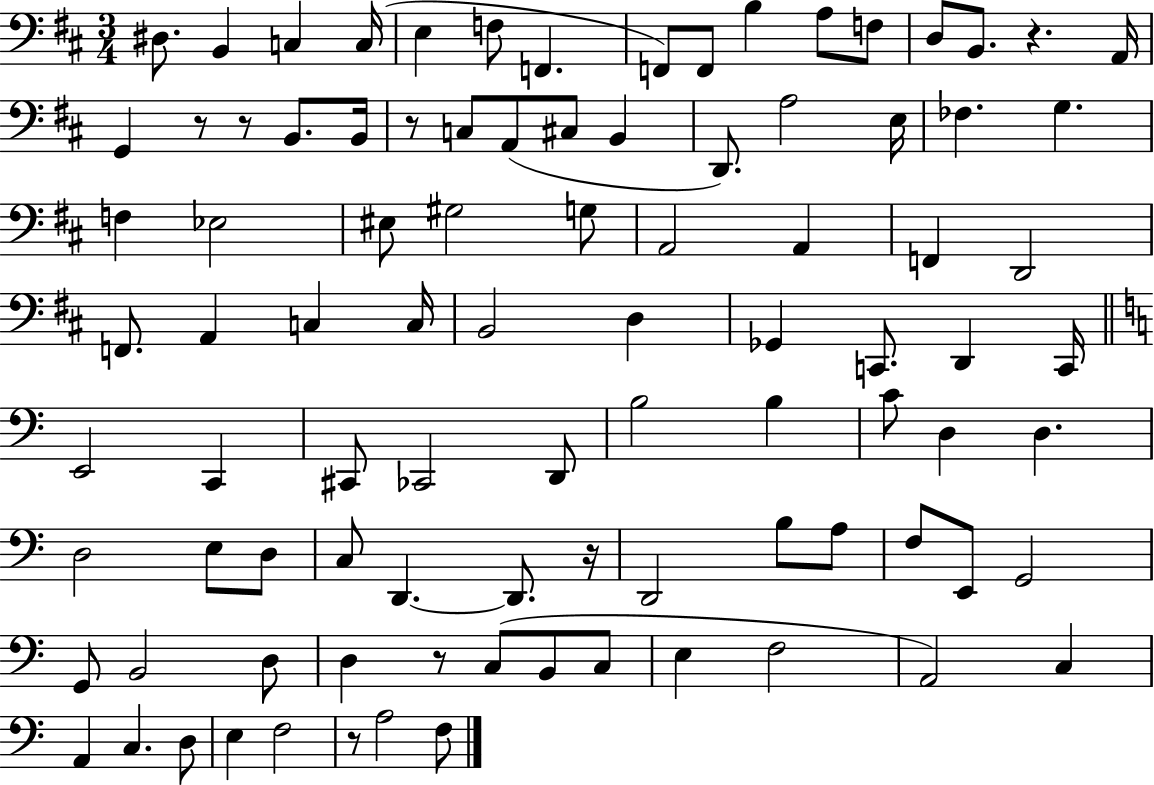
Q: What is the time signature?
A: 3/4